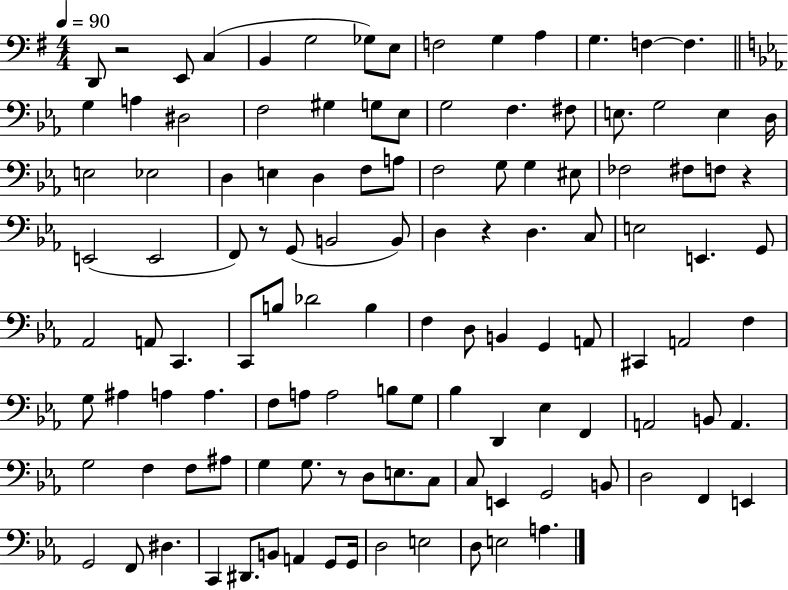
X:1
T:
M:4/4
L:1/8
Q:1/4=90
K:G clef=bass
D,, z4 E,, (C,2 | B,,2 G,4 _G,) E, | =F,4 G,2 A,2 | G,3 =F,2- =F,3 ||
K:Eb clef=bass
G,2 =A,2 ^D,4 | F,4 ^G,2 =G, E, | G,4 F,3 ^F, | =E,3/2 G,4 =E,2 D,/2 |
=E,4 _E,4 | D,2 =E,2 D,2 F, =A, | F,4 G, G,2 ^E, | _F,4 ^F, =F, z2 |
(=E,,4 =E,,4 | F,,) z (G,, =B,,4 =B,,) | D,2 z2 D,3 C, | =E,4 =E,,3 G,, |
A,,4 =A,, C,,3 | C,, =B, _D4 =B,2 | F,2 D, =B,,2 G,,2 =A,, | ^C,,2 =A,,4 F,2 |
G, ^A,2 =A,2 =A,3 | F, =A, =A,4 =B, G, | B,2 D,,2 E,2 F,,2 | =A,,4 =B,, =A,,3 |
G,4 F,2 F, ^A, | G,2 G,3/2 z D, =E,3/2 C, | C, =E,,2 G,,4 =B,, | D,4 F,,2 =E,,2 |
G,,4 F,, ^D,3 | C,,2 ^D,,3/2 =B,, =A,,2 G,, G,,/2 | D,4 =E,4 | D, =E,4 =A,3 |]